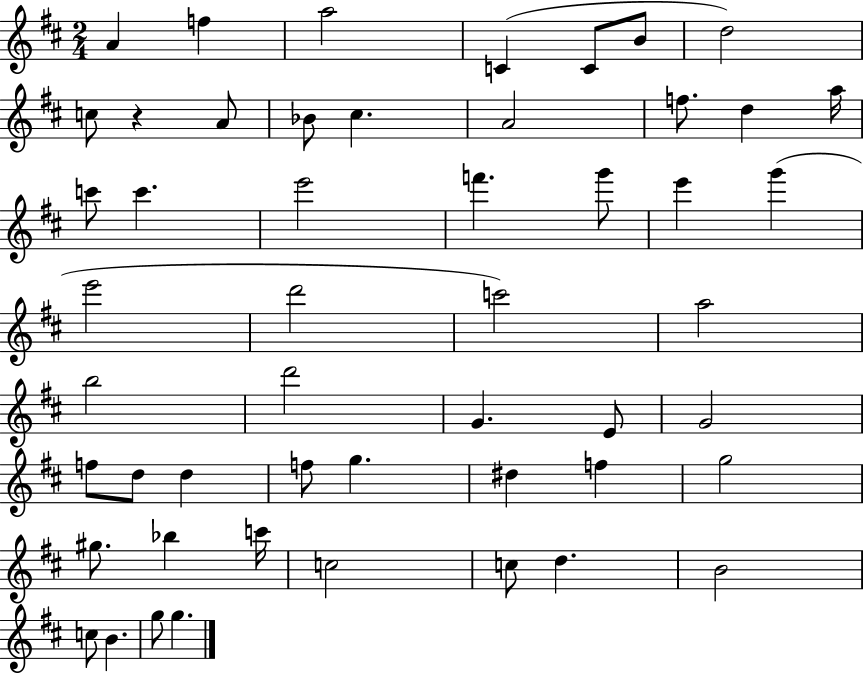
X:1
T:
M:2/4
L:1/8
K:D
A2 =f2 | a4 | (=C2 =C B | d4) |
=c z2 A | _B c3 | A4 | =f3/2 d2 a/2 |
=c' =c'3 | e'4 | =f'3 g' | e'2 (g'2 |
e'4 | d'4 | =c'4) | a4 |
b4 | d'4 | G3 E | G4 |
=f d d2 | =f g3 | ^d2 =f2 | g4 |
^g3/2 _b2 =c'/2 | =c4 | =c d3 | B4 |
=c B3 | g g3 |]